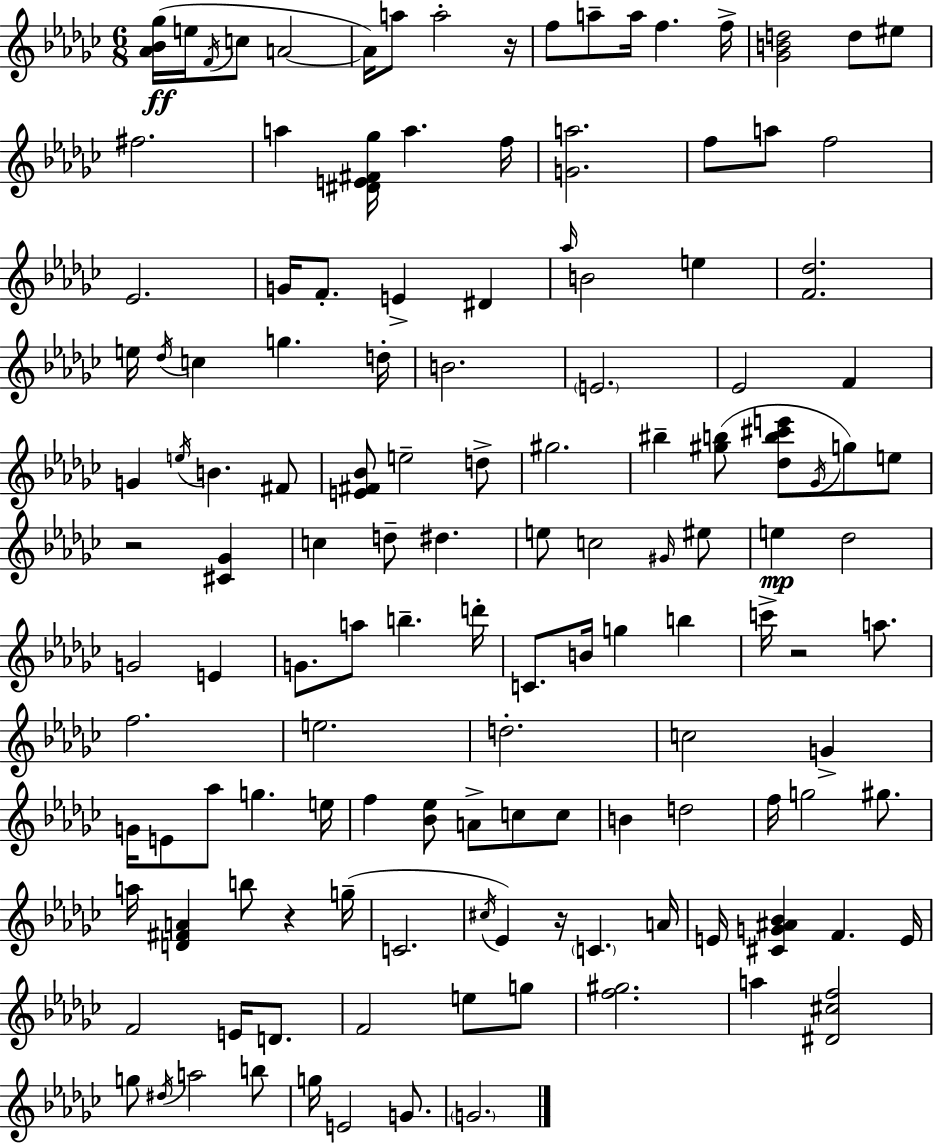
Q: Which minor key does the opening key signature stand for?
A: Eb minor